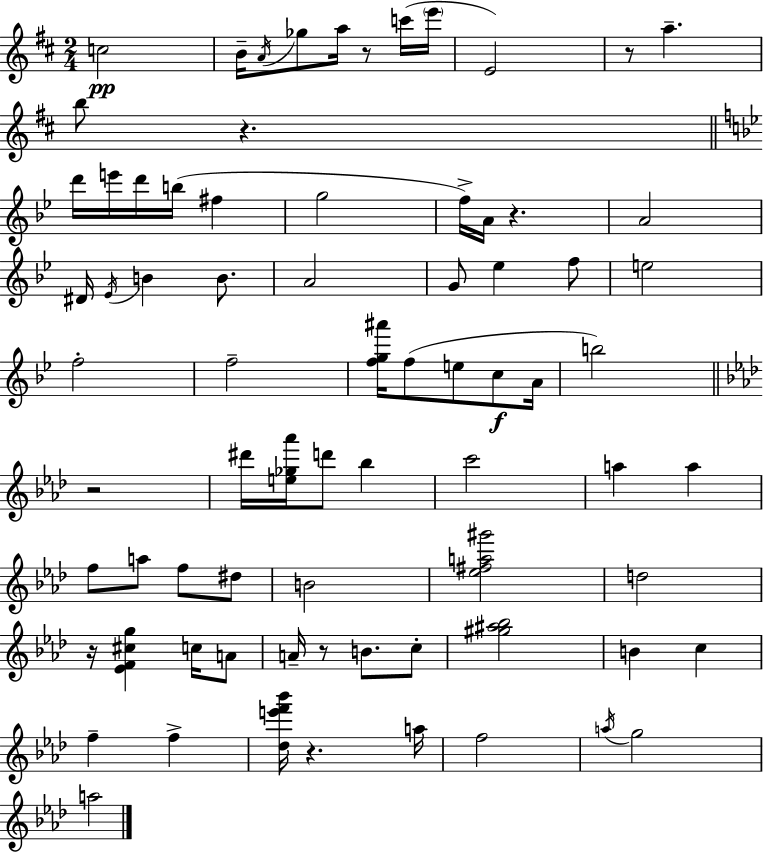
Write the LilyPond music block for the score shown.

{
  \clef treble
  \numericTimeSignature
  \time 2/4
  \key d \major
  c''2\pp | b'16-- \acciaccatura { a'16 } ges''8 a''16 r8 c'''16( \parenthesize e'''16 | e'2) | r8 a''4.-- | \break b''8 r4. | \bar "||" \break \key bes \major d'''16 e'''16 d'''16 b''16( fis''4 | g''2 | f''16->) a'16 r4. | a'2 | \break dis'16 \acciaccatura { ees'16 } b'4 b'8. | a'2 | g'8 ees''4 f''8 | e''2 | \break f''2-. | f''2-- | <f'' g'' ais'''>16 f''8( e''8 c''8\f a'16 | b''2) | \break \bar "||" \break \key aes \major r2 | dis'''16 <e'' ges'' aes'''>16 d'''8 bes''4 | c'''2 | a''4 a''4 | \break f''8 a''8 f''8 dis''8 | b'2 | <ees'' fis'' a'' gis'''>2 | d''2 | \break r16 <ees' f' cis'' g''>4 c''16 a'8 | a'16-- r8 b'8. c''8-. | <gis'' ais'' bes''>2 | b'4 c''4 | \break f''4-- f''4-> | <des'' e''' f''' bes'''>16 r4. a''16 | f''2 | \acciaccatura { a''16 } g''2 | \break a''2 | \bar "|."
}